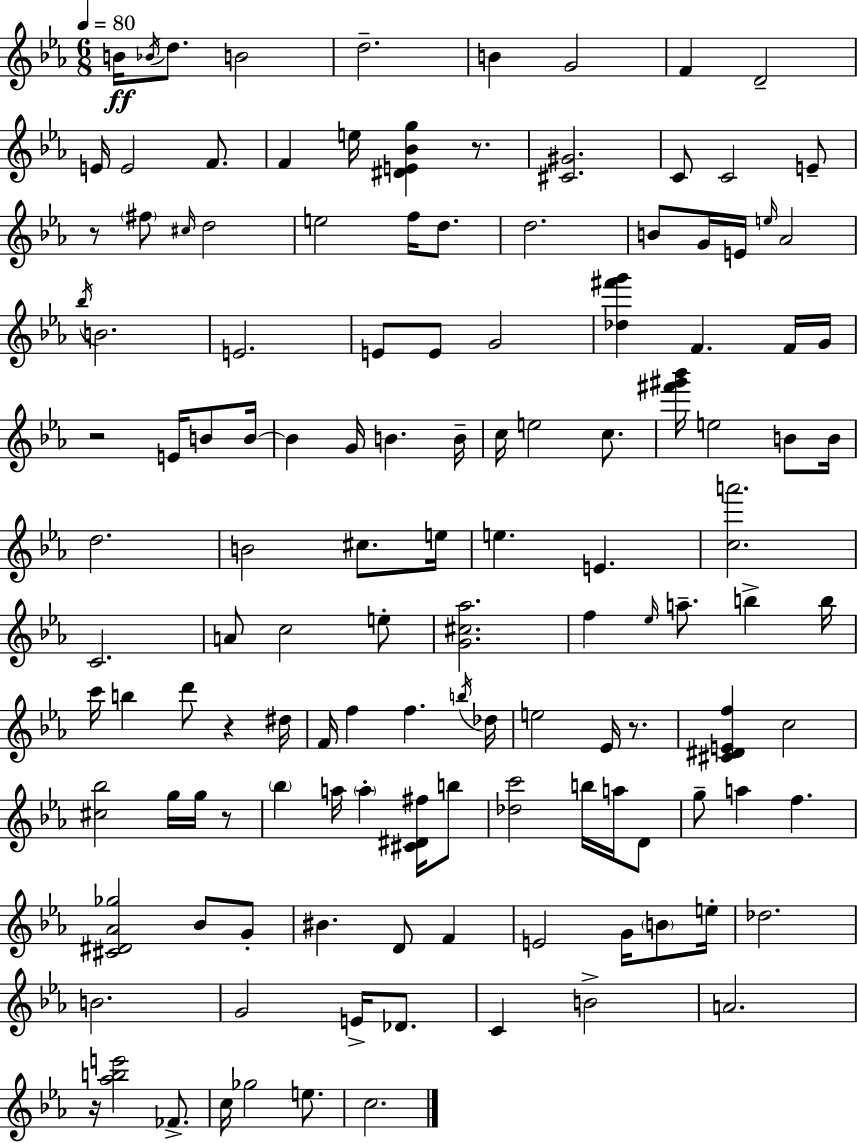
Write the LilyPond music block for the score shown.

{
  \clef treble
  \numericTimeSignature
  \time 6/8
  \key ees \major
  \tempo 4 = 80
  b'16\ff \acciaccatura { bes'16 } d''8. b'2 | d''2.-- | b'4 g'2 | f'4 d'2-- | \break e'16 e'2 f'8. | f'4 e''16 <dis' e' bes' g''>4 r8. | <cis' gis'>2. | c'8 c'2 e'8-- | \break r8 \parenthesize fis''8 \grace { cis''16 } d''2 | e''2 f''16 d''8. | d''2. | b'8 g'16 e'16 \grace { e''16 } aes'2 | \break \acciaccatura { bes''16 } b'2. | e'2. | e'8 e'8 g'2 | <des'' fis''' g'''>4 f'4. f'16 g'16 | \break r2 e'16 b'8 b'16~ | b'4 g'16 b'4. b'16-- | c''16 e''2 c''8. | <fis''' gis''' bes'''>16 e''2 b'8 b'16 | \break d''2. | b'2 cis''8. e''16 | e''4. e'4. | <c'' a'''>2. | \break c'2. | a'8 c''2 e''8-. | <g' cis'' aes''>2. | f''4 \grace { ees''16 } a''8.-- b''4-> b''16 | \break c'''16 b''4 d'''8 r4 dis''16 | f'16 f''4 f''4. \acciaccatura { b''16 } des''16 | e''2 ees'16 r8. | <cis' dis' e' f''>4 c''2 | \break <cis'' bes''>2 g''16 g''16 r8 | \parenthesize bes''4 a''16 \parenthesize a''4-. <cis' dis' fis''>16 b''8 | <des'' c'''>2 b''16 a''16 d'8 | g''8-- a''4 f''4. | \break <cis' dis' aes' ges''>2 bes'8 g'8-. | bis'4. d'8 f'4 | e'2 g'16 \parenthesize b'8 e''16-. | des''2. | \break b'2. | g'2 e'16-> des'8. | c'4 b'2-> | a'2. | \break r16 <aes'' b'' e'''>2 fes'8.-> | c''16 ges''2 e''8. | c''2. | \bar "|."
}